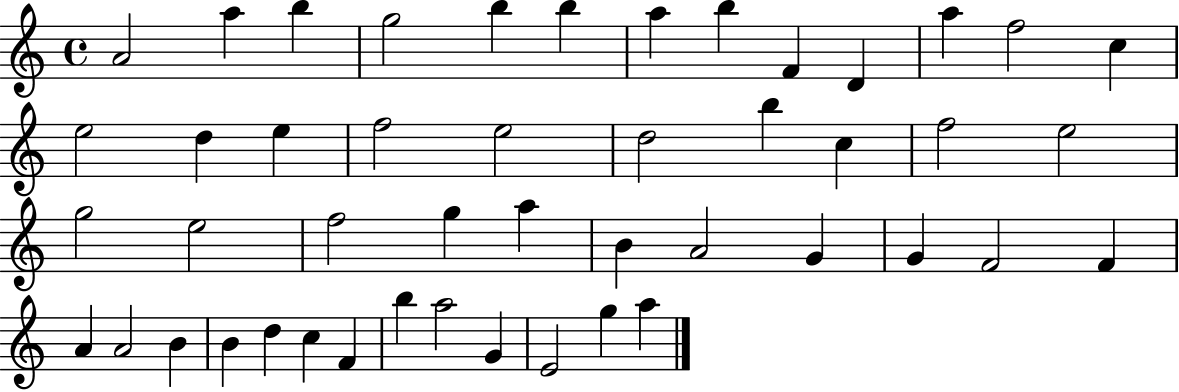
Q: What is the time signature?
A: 4/4